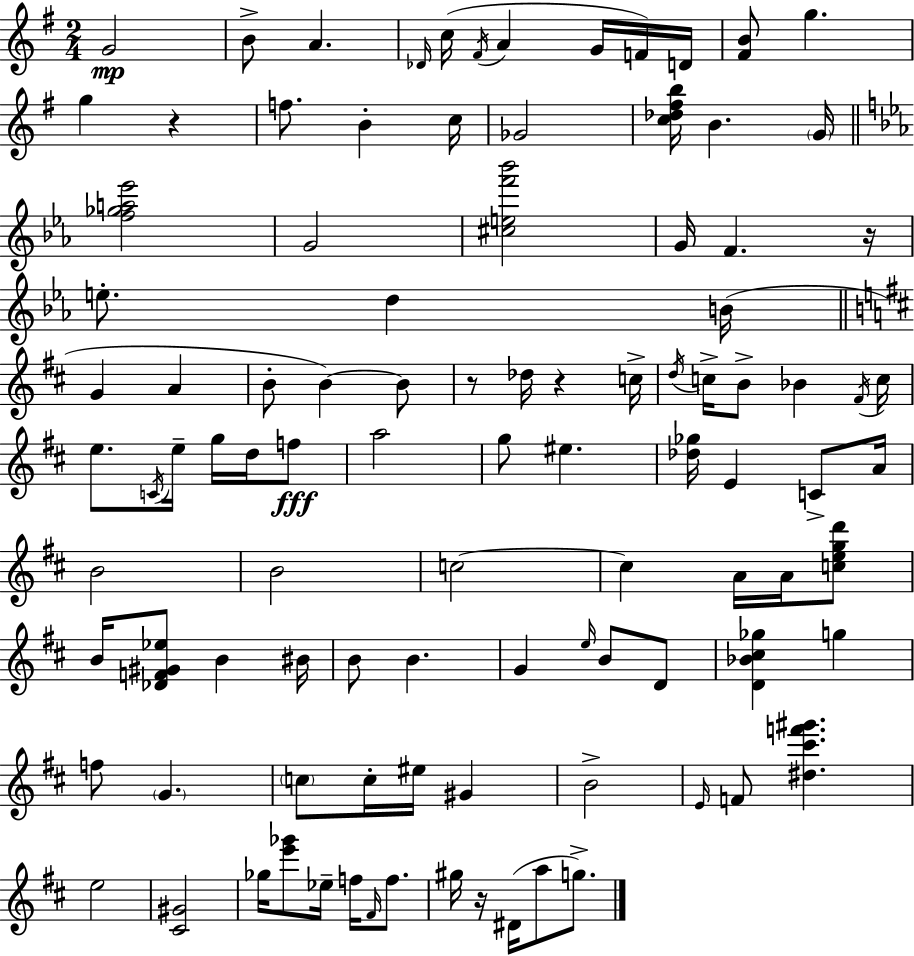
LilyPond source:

{
  \clef treble
  \numericTimeSignature
  \time 2/4
  \key g \major
  g'2\mp | b'8-> a'4. | \grace { des'16 }( c''16 \acciaccatura { fis'16 } a'4 g'16 f'16) d'16 | <fis' b'>8 g''4. | \break g''4 r4 | f''8. b'4-. c''16 | ges'2 | <c'' des'' fis'' b''>16 b'4. \parenthesize g'16 | \break \bar "||" \break \key ees \major <f'' ges'' a'' ees'''>2 | g'2 | <cis'' e'' f''' bes'''>2 | g'16 f'4. r16 | \break e''8.-. d''4 b'16( | \bar "||" \break \key b \minor g'4 a'4 | b'8-. b'4~) b'8 | r8 des''16 r4 c''16-> | \acciaccatura { d''16 } c''16-> b'8-> bes'4 \acciaccatura { fis'16 } c''16 | \break e''8. \acciaccatura { c'16 } e''16-- g''16 d''16 f''8\fff | a''2 | g''8 eis''4. | <des'' ges''>16 e'4 c'8-> a'16 | \break b'2 | b'2 | c''2~ | c''4 a'16 a'16 <c'' e'' g'' d'''>8 | \break b'16 <des' f' gis' ees''>8 b'4 bis'16 | b'8 b'4. | g'4 \grace { e''16 } b'8 d'8 | <d' bes' cis'' ges''>4 g''4 | \break f''8 \parenthesize g'4. | \parenthesize c''8 c''16-. eis''16 gis'4 | b'2-> | \grace { e'16 } f'8 <dis'' cis''' f''' gis'''>4. | \break e''2 | <cis' gis'>2 | ges''16 <e''' ges'''>8 ees''16-- f''16 \grace { fis'16 } f''8. | gis''16 r16 dis'16( a''8 g''8.->) | \break \bar "|."
}